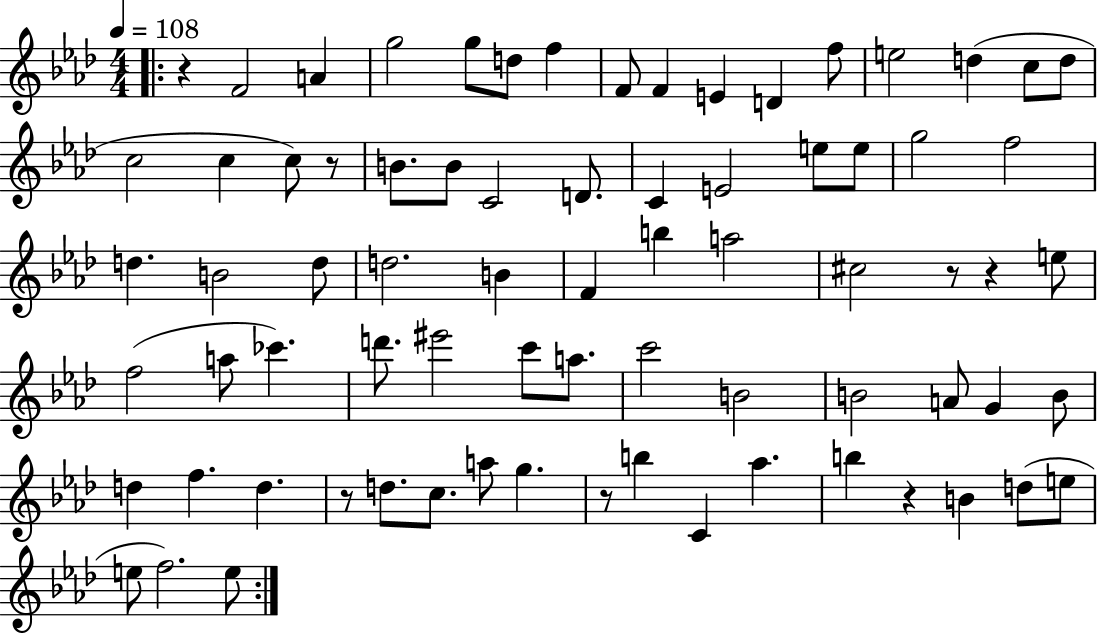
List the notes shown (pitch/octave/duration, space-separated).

R/q F4/h A4/q G5/h G5/e D5/e F5/q F4/e F4/q E4/q D4/q F5/e E5/h D5/q C5/e D5/e C5/h C5/q C5/e R/e B4/e. B4/e C4/h D4/e. C4/q E4/h E5/e E5/e G5/h F5/h D5/q. B4/h D5/e D5/h. B4/q F4/q B5/q A5/h C#5/h R/e R/q E5/e F5/h A5/e Cb6/q. D6/e. E#6/h C6/e A5/e. C6/h B4/h B4/h A4/e G4/q B4/e D5/q F5/q. D5/q. R/e D5/e. C5/e. A5/e G5/q. R/e B5/q C4/q Ab5/q. B5/q R/q B4/q D5/e E5/e E5/e F5/h. E5/e